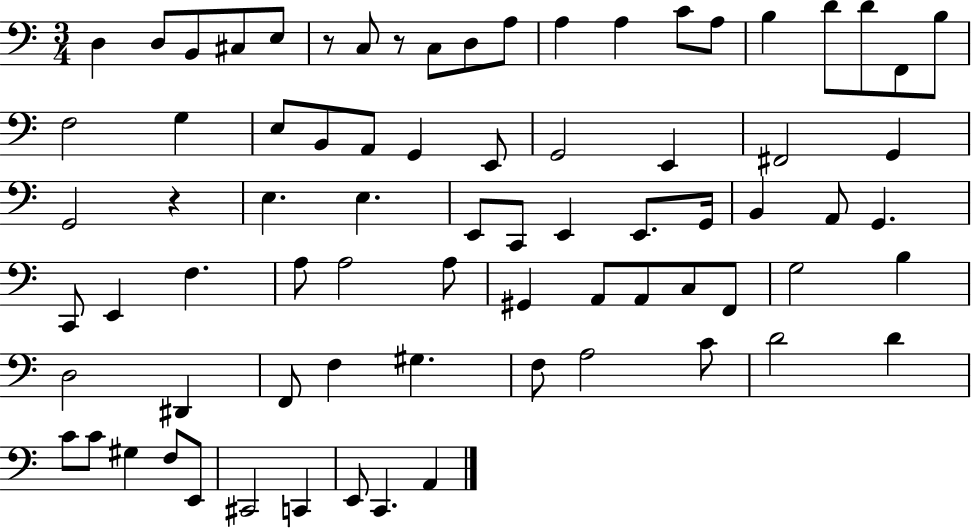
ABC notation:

X:1
T:
M:3/4
L:1/8
K:C clef=bass
D,2 D, B,, ^C, E, | z C, z C, D, A, | A,2 A,2 C A, | B,2 D D F,, B, |
F,4 G,2 | E, B,, A,, G,,2 E,, | G,,4 E,,2 | ^F,,4 G,,2 |
G,,4 z2 | E,3 E,3 | E,, C,, E,,2 E,,3/2 G,,/2 | B,,2 A,, G,,3 |
C,, E,,2 F,3 | A, A,4 A, | ^G,,2 A,, A,, C, F,, | G,4 B,2 |
D,4 ^D,,2 | F,, F,2 ^G,3 | F, A,4 C | D4 D2 |
C C ^G,2 F, E,, | ^C,,4 =C,,2 | E,, C,,3 A,,2 |]